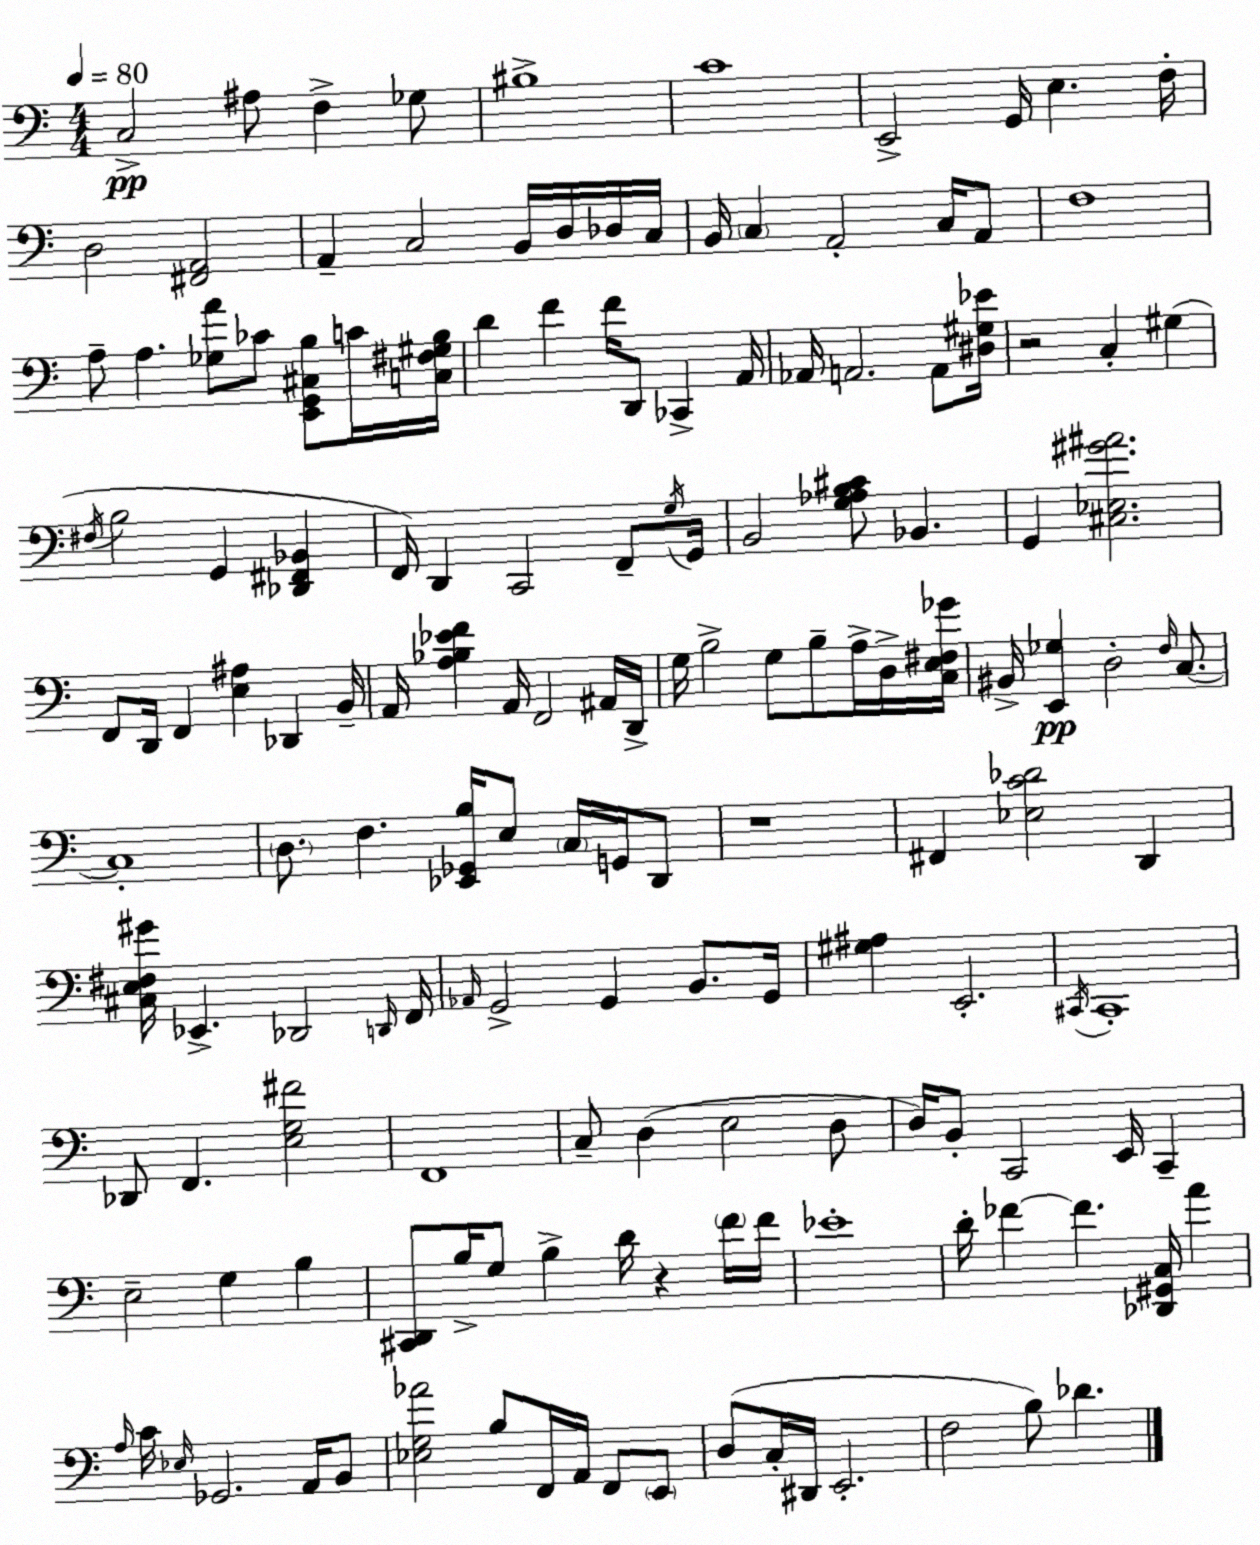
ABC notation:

X:1
T:
M:4/4
L:1/8
Q:1/4=80
K:C clef=bass
!pp!!accent!C,4 ^A, !accent!F,2 _G, | !accent!^B,8 | C8 | !accent!E,,4 G,,/2 E,3 .F,/2 |
D,4 [^F,,A,,]4 | !tenuto!A,,2 C,4 B,,/2 D,/2 _D,/2 C,/2 | B,,/2 C,2 .A,,4 C,/2 A,, | F,8 |
!tenuto!A, A,3 [_G,A] _C [E,,=G,,^C,B,] =C/2 [=C,^F,^G,B,]/2 | D2 F2 F/2 D,, !accent!_C,,2 A,,/2 | _A,,/2 =A,,6 =A,, [^D,^G,_E]/2 | z4 .C,2 (^G,2 |
{/^F,/2} B,4 G,,2 [_D,,^F,,_B,,]2 | F,,/2) D,,2 C,,4 !tenuto!F,, {/G,/2} G,,/2 | B,,4 [G,_A,B,^C] _B,,3 | G,,2 [^C,_E,^G^A]6 |
F,, D,,/2 F,,2 [E,^A,]2 _D,,2 !tenuto!B,,/2 | A,,/2 [A,_B,_EF]2 A,,/2 F,,4 ^A,,/2 !accent!D,,/2 | G,/2 !accent!B,4 G, !tenuto!B, !accent!A,/2 !accent!D,/2 [C,E,^F,_G]/2 | !accent!^B,,/2 !pp![E,,_G,]2 .D,4 {F,/2} C,3/2- |
.C,8 | D,3/2 F,3 [_E,,_G,,B,]/2 =E, C,/2 =G,,/2 D,, | z8 | ^F,,2 [_E,C_D]4 =D,,2 |
[^C,E,^F,^G]/2 !accent!_E,,3 _D,,4 {=D,,/2} =F,,/2 | {_A,,/2} !accent!G,,4 G,,2 B,,3/2 G,,/2 | [^G,^A,]2 .E,,6 | {/^C,,/2} .^C,,8 |
_D,, F,,3 [E,G,^F]4 | F,,8 | !tenuto!C, (D,2 E,4 D, | D,/2) .B,, C,,4 E,,/2 !tenuto!C,,2 |
!tenuto!E,4 G,2 B,2 | [^C,,D,,] !accent!B,/2 G, !accent!B,2 D/2 z2 F/2 F/2 | ._E8 | .D/2 _F2- _F3 [_D,,^G,,C,]/2 A2 |
{A,/2} C/2 {_E,/2} _G,,6 A,,/2 B,, | [_E,G,_A]4 B, F,,/2 =A,,/2 F,, =E,, | (D, .C,/2 ^D,,/2 .E,,6 | F,4 B,) _D3 |]